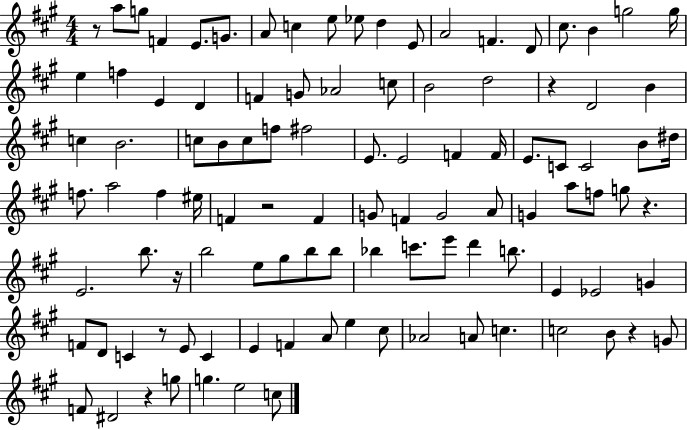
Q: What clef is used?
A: treble